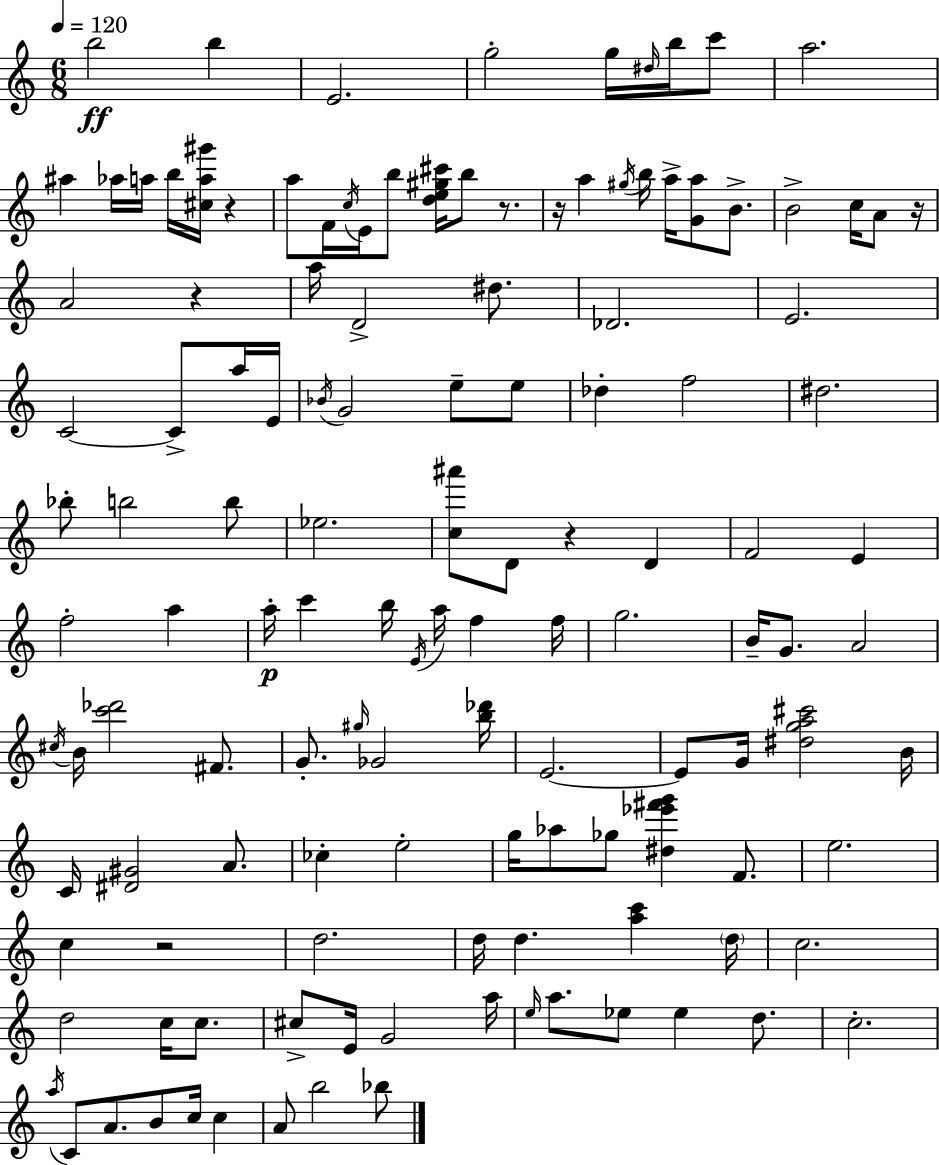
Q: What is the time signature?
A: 6/8